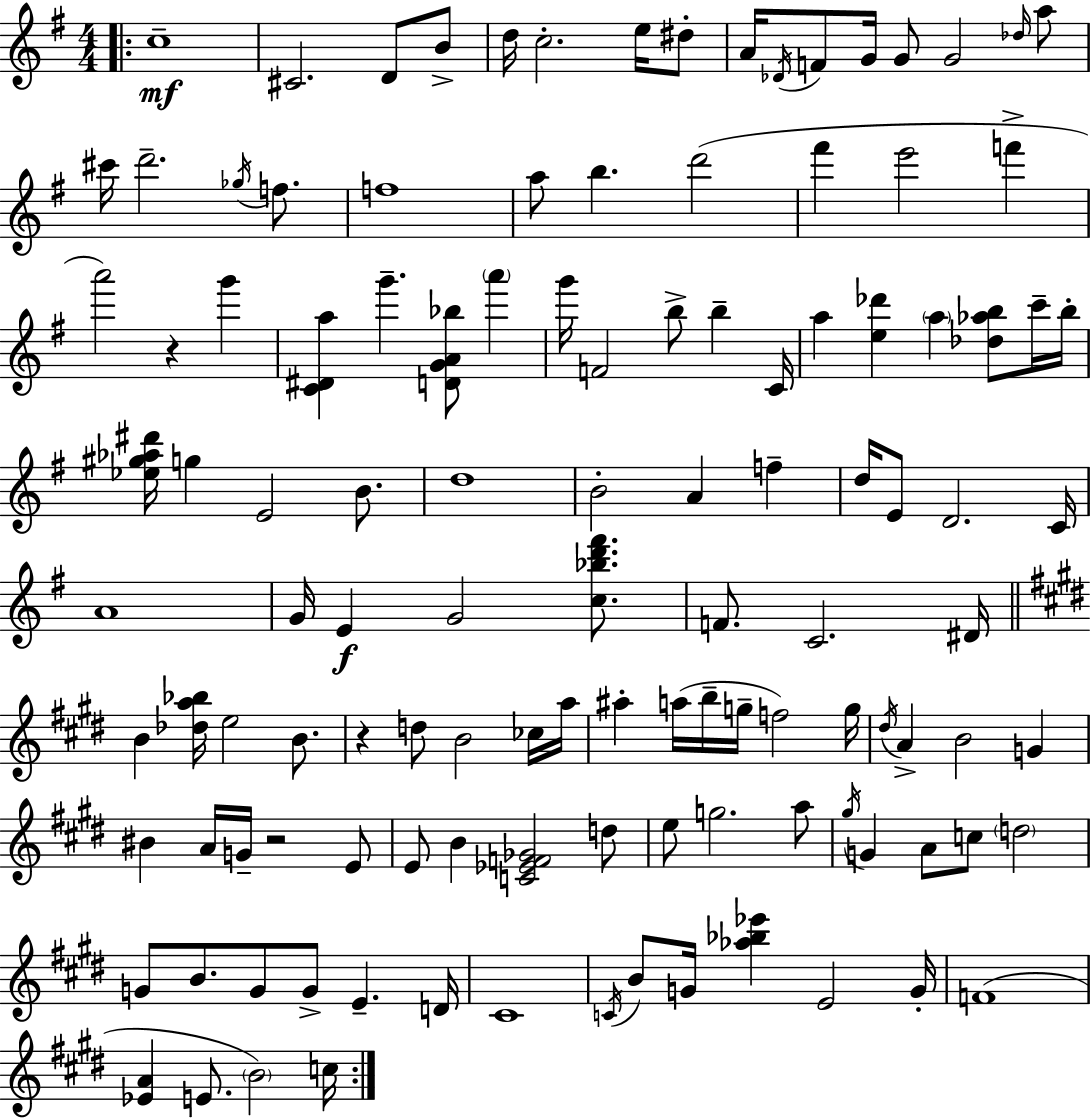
C5/w C#4/h. D4/e B4/e D5/s C5/h. E5/s D#5/e A4/s {Db4/s} F4/e G4/s G4/e G4/h {Db5/s} A5/e C#6/s D6/h. {Gb5/s} F5/e. F5/w A5/e B5/q. D6/h F#6/q E6/h F6/q A6/h R/q G6/q [C4,D#4,A5]/q G6/q. [D4,G4,A4,Bb5]/e A6/q G6/s F4/h B5/e B5/q C4/s A5/q [E5,Db6]/q A5/q [Db5,Ab5,B5]/e C6/s B5/s [Eb5,G#5,Ab5,D#6]/s G5/q E4/h B4/e. D5/w B4/h A4/q F5/q D5/s E4/e D4/h. C4/s A4/w G4/s E4/q G4/h [C5,Bb5,D6,F#6]/e. F4/e. C4/h. D#4/s B4/q [Db5,A5,Bb5]/s E5/h B4/e. R/q D5/e B4/h Cb5/s A5/s A#5/q A5/s B5/s G5/s F5/h G5/s {D#5/s} A4/q B4/h G4/q B#4/q A4/s G4/s R/h E4/e E4/e B4/q [C4,Eb4,F4,Gb4]/h D5/e E5/e G5/h. A5/e {G#5/s} G4/q A4/e C5/e D5/h G4/e B4/e. G4/e G4/e E4/q. D4/s C#4/w {C4/s} B4/e G4/s [Ab5,Bb5,Eb6]/q E4/h G4/s F4/w [Eb4,A4]/q E4/e. B4/h C5/s